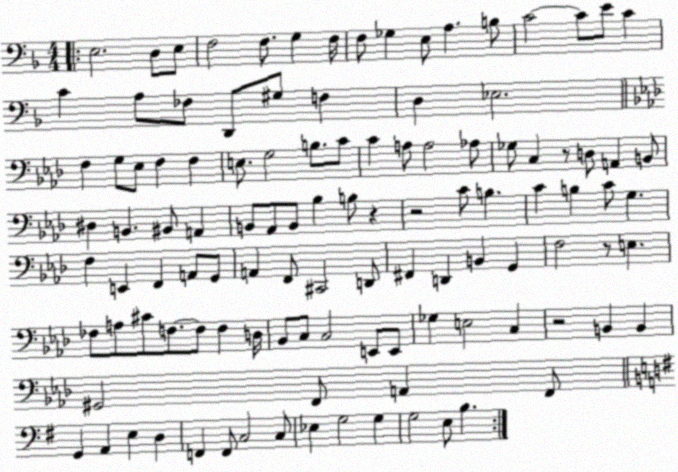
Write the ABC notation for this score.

X:1
T:
M:4/4
L:1/8
K:F clef=bass
|: E,6 D, E, | F,4 F,3/2 G,2 F,/2 | F, _G,2 E, A,3 =B, | C4- C E C2 |
C2 A, _F, D,, ^G, =F,2 | D,2 _E,6 ||
K:Ab clef=bass
F,2 G, E, F,2 F,2 | =E,3/2 G,4 =B,3/2 C | C2 =A, =A,4 _A, | _G, C,2 z =D, =A,,2 =B,, |
^D,2 =B,,3 ^B,, =A,,2 | =B,, A,, =B,, _B,2 =B, z2 | z4 C =B,3 | C2 =B,2 C G,3 |
F,2 =E,,2 F,,2 =A,, G,, | =A,,2 F,, ^C,,4 =D,, | ^F,,2 =D,,2 =B,,2 G,,2 | F,4 z =E,3 |
_F, =A, ^C =F,3/2- =F, =F,2 =D,/2 | B,, C, C,4 =E,, =E,, | _G,2 =E,4 C,2 | z4 =B,,2 =B,,2 |
^G,,4 F,, =A,,2 F,, ||
K:G clef=bass
G,,2 A,,2 E,2 D,2 | =F,,2 =F,, C,4 C, | _E,2 G,4 G,2 | G,4 E, B,3 :|